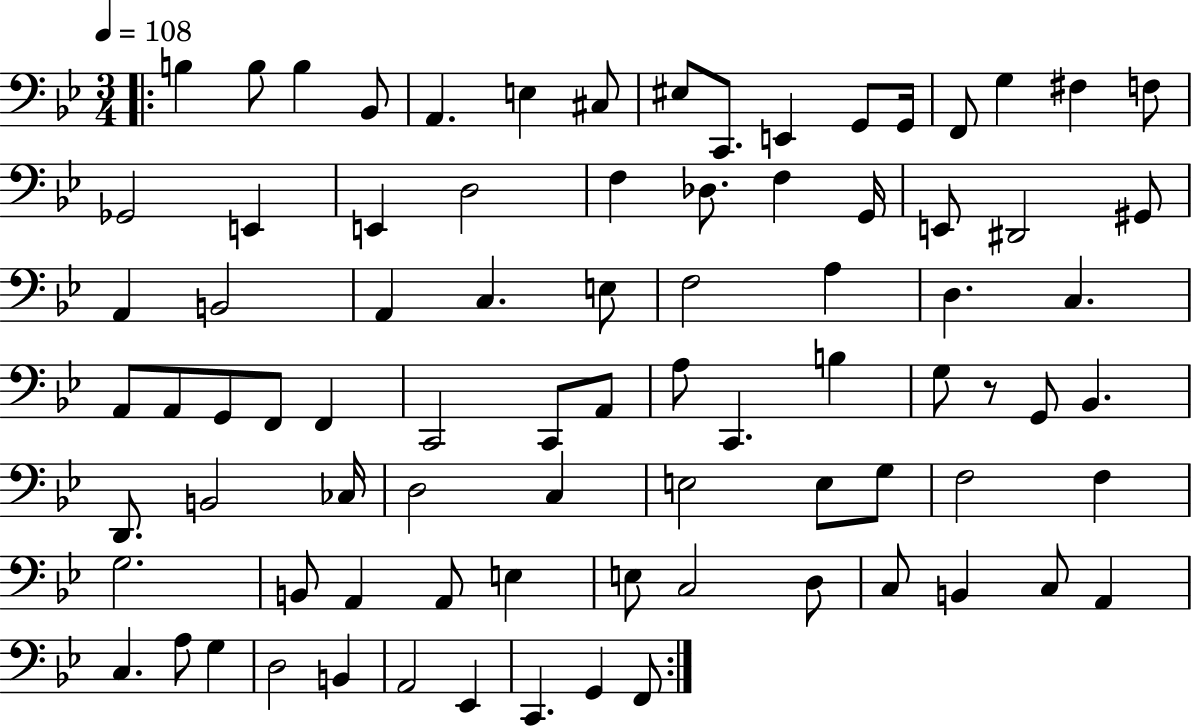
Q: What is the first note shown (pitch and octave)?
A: B3